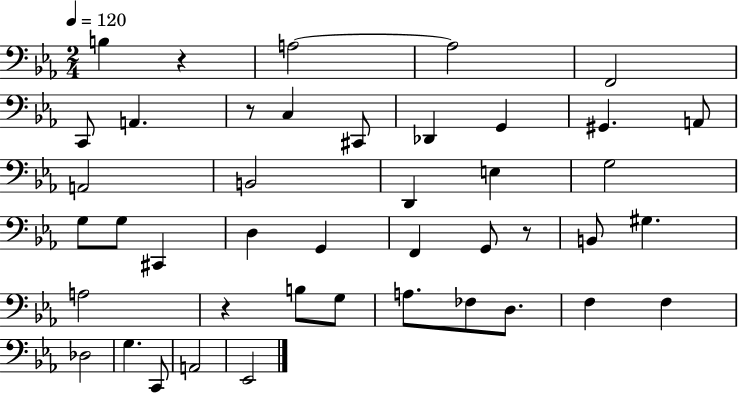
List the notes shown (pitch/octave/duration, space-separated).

B3/q R/q A3/h A3/h F2/h C2/e A2/q. R/e C3/q C#2/e Db2/q G2/q G#2/q. A2/e A2/h B2/h D2/q E3/q G3/h G3/e G3/e C#2/q D3/q G2/q F2/q G2/e R/e B2/e G#3/q. A3/h R/q B3/e G3/e A3/e. Fb3/e D3/e. F3/q F3/q Db3/h G3/q. C2/e A2/h Eb2/h